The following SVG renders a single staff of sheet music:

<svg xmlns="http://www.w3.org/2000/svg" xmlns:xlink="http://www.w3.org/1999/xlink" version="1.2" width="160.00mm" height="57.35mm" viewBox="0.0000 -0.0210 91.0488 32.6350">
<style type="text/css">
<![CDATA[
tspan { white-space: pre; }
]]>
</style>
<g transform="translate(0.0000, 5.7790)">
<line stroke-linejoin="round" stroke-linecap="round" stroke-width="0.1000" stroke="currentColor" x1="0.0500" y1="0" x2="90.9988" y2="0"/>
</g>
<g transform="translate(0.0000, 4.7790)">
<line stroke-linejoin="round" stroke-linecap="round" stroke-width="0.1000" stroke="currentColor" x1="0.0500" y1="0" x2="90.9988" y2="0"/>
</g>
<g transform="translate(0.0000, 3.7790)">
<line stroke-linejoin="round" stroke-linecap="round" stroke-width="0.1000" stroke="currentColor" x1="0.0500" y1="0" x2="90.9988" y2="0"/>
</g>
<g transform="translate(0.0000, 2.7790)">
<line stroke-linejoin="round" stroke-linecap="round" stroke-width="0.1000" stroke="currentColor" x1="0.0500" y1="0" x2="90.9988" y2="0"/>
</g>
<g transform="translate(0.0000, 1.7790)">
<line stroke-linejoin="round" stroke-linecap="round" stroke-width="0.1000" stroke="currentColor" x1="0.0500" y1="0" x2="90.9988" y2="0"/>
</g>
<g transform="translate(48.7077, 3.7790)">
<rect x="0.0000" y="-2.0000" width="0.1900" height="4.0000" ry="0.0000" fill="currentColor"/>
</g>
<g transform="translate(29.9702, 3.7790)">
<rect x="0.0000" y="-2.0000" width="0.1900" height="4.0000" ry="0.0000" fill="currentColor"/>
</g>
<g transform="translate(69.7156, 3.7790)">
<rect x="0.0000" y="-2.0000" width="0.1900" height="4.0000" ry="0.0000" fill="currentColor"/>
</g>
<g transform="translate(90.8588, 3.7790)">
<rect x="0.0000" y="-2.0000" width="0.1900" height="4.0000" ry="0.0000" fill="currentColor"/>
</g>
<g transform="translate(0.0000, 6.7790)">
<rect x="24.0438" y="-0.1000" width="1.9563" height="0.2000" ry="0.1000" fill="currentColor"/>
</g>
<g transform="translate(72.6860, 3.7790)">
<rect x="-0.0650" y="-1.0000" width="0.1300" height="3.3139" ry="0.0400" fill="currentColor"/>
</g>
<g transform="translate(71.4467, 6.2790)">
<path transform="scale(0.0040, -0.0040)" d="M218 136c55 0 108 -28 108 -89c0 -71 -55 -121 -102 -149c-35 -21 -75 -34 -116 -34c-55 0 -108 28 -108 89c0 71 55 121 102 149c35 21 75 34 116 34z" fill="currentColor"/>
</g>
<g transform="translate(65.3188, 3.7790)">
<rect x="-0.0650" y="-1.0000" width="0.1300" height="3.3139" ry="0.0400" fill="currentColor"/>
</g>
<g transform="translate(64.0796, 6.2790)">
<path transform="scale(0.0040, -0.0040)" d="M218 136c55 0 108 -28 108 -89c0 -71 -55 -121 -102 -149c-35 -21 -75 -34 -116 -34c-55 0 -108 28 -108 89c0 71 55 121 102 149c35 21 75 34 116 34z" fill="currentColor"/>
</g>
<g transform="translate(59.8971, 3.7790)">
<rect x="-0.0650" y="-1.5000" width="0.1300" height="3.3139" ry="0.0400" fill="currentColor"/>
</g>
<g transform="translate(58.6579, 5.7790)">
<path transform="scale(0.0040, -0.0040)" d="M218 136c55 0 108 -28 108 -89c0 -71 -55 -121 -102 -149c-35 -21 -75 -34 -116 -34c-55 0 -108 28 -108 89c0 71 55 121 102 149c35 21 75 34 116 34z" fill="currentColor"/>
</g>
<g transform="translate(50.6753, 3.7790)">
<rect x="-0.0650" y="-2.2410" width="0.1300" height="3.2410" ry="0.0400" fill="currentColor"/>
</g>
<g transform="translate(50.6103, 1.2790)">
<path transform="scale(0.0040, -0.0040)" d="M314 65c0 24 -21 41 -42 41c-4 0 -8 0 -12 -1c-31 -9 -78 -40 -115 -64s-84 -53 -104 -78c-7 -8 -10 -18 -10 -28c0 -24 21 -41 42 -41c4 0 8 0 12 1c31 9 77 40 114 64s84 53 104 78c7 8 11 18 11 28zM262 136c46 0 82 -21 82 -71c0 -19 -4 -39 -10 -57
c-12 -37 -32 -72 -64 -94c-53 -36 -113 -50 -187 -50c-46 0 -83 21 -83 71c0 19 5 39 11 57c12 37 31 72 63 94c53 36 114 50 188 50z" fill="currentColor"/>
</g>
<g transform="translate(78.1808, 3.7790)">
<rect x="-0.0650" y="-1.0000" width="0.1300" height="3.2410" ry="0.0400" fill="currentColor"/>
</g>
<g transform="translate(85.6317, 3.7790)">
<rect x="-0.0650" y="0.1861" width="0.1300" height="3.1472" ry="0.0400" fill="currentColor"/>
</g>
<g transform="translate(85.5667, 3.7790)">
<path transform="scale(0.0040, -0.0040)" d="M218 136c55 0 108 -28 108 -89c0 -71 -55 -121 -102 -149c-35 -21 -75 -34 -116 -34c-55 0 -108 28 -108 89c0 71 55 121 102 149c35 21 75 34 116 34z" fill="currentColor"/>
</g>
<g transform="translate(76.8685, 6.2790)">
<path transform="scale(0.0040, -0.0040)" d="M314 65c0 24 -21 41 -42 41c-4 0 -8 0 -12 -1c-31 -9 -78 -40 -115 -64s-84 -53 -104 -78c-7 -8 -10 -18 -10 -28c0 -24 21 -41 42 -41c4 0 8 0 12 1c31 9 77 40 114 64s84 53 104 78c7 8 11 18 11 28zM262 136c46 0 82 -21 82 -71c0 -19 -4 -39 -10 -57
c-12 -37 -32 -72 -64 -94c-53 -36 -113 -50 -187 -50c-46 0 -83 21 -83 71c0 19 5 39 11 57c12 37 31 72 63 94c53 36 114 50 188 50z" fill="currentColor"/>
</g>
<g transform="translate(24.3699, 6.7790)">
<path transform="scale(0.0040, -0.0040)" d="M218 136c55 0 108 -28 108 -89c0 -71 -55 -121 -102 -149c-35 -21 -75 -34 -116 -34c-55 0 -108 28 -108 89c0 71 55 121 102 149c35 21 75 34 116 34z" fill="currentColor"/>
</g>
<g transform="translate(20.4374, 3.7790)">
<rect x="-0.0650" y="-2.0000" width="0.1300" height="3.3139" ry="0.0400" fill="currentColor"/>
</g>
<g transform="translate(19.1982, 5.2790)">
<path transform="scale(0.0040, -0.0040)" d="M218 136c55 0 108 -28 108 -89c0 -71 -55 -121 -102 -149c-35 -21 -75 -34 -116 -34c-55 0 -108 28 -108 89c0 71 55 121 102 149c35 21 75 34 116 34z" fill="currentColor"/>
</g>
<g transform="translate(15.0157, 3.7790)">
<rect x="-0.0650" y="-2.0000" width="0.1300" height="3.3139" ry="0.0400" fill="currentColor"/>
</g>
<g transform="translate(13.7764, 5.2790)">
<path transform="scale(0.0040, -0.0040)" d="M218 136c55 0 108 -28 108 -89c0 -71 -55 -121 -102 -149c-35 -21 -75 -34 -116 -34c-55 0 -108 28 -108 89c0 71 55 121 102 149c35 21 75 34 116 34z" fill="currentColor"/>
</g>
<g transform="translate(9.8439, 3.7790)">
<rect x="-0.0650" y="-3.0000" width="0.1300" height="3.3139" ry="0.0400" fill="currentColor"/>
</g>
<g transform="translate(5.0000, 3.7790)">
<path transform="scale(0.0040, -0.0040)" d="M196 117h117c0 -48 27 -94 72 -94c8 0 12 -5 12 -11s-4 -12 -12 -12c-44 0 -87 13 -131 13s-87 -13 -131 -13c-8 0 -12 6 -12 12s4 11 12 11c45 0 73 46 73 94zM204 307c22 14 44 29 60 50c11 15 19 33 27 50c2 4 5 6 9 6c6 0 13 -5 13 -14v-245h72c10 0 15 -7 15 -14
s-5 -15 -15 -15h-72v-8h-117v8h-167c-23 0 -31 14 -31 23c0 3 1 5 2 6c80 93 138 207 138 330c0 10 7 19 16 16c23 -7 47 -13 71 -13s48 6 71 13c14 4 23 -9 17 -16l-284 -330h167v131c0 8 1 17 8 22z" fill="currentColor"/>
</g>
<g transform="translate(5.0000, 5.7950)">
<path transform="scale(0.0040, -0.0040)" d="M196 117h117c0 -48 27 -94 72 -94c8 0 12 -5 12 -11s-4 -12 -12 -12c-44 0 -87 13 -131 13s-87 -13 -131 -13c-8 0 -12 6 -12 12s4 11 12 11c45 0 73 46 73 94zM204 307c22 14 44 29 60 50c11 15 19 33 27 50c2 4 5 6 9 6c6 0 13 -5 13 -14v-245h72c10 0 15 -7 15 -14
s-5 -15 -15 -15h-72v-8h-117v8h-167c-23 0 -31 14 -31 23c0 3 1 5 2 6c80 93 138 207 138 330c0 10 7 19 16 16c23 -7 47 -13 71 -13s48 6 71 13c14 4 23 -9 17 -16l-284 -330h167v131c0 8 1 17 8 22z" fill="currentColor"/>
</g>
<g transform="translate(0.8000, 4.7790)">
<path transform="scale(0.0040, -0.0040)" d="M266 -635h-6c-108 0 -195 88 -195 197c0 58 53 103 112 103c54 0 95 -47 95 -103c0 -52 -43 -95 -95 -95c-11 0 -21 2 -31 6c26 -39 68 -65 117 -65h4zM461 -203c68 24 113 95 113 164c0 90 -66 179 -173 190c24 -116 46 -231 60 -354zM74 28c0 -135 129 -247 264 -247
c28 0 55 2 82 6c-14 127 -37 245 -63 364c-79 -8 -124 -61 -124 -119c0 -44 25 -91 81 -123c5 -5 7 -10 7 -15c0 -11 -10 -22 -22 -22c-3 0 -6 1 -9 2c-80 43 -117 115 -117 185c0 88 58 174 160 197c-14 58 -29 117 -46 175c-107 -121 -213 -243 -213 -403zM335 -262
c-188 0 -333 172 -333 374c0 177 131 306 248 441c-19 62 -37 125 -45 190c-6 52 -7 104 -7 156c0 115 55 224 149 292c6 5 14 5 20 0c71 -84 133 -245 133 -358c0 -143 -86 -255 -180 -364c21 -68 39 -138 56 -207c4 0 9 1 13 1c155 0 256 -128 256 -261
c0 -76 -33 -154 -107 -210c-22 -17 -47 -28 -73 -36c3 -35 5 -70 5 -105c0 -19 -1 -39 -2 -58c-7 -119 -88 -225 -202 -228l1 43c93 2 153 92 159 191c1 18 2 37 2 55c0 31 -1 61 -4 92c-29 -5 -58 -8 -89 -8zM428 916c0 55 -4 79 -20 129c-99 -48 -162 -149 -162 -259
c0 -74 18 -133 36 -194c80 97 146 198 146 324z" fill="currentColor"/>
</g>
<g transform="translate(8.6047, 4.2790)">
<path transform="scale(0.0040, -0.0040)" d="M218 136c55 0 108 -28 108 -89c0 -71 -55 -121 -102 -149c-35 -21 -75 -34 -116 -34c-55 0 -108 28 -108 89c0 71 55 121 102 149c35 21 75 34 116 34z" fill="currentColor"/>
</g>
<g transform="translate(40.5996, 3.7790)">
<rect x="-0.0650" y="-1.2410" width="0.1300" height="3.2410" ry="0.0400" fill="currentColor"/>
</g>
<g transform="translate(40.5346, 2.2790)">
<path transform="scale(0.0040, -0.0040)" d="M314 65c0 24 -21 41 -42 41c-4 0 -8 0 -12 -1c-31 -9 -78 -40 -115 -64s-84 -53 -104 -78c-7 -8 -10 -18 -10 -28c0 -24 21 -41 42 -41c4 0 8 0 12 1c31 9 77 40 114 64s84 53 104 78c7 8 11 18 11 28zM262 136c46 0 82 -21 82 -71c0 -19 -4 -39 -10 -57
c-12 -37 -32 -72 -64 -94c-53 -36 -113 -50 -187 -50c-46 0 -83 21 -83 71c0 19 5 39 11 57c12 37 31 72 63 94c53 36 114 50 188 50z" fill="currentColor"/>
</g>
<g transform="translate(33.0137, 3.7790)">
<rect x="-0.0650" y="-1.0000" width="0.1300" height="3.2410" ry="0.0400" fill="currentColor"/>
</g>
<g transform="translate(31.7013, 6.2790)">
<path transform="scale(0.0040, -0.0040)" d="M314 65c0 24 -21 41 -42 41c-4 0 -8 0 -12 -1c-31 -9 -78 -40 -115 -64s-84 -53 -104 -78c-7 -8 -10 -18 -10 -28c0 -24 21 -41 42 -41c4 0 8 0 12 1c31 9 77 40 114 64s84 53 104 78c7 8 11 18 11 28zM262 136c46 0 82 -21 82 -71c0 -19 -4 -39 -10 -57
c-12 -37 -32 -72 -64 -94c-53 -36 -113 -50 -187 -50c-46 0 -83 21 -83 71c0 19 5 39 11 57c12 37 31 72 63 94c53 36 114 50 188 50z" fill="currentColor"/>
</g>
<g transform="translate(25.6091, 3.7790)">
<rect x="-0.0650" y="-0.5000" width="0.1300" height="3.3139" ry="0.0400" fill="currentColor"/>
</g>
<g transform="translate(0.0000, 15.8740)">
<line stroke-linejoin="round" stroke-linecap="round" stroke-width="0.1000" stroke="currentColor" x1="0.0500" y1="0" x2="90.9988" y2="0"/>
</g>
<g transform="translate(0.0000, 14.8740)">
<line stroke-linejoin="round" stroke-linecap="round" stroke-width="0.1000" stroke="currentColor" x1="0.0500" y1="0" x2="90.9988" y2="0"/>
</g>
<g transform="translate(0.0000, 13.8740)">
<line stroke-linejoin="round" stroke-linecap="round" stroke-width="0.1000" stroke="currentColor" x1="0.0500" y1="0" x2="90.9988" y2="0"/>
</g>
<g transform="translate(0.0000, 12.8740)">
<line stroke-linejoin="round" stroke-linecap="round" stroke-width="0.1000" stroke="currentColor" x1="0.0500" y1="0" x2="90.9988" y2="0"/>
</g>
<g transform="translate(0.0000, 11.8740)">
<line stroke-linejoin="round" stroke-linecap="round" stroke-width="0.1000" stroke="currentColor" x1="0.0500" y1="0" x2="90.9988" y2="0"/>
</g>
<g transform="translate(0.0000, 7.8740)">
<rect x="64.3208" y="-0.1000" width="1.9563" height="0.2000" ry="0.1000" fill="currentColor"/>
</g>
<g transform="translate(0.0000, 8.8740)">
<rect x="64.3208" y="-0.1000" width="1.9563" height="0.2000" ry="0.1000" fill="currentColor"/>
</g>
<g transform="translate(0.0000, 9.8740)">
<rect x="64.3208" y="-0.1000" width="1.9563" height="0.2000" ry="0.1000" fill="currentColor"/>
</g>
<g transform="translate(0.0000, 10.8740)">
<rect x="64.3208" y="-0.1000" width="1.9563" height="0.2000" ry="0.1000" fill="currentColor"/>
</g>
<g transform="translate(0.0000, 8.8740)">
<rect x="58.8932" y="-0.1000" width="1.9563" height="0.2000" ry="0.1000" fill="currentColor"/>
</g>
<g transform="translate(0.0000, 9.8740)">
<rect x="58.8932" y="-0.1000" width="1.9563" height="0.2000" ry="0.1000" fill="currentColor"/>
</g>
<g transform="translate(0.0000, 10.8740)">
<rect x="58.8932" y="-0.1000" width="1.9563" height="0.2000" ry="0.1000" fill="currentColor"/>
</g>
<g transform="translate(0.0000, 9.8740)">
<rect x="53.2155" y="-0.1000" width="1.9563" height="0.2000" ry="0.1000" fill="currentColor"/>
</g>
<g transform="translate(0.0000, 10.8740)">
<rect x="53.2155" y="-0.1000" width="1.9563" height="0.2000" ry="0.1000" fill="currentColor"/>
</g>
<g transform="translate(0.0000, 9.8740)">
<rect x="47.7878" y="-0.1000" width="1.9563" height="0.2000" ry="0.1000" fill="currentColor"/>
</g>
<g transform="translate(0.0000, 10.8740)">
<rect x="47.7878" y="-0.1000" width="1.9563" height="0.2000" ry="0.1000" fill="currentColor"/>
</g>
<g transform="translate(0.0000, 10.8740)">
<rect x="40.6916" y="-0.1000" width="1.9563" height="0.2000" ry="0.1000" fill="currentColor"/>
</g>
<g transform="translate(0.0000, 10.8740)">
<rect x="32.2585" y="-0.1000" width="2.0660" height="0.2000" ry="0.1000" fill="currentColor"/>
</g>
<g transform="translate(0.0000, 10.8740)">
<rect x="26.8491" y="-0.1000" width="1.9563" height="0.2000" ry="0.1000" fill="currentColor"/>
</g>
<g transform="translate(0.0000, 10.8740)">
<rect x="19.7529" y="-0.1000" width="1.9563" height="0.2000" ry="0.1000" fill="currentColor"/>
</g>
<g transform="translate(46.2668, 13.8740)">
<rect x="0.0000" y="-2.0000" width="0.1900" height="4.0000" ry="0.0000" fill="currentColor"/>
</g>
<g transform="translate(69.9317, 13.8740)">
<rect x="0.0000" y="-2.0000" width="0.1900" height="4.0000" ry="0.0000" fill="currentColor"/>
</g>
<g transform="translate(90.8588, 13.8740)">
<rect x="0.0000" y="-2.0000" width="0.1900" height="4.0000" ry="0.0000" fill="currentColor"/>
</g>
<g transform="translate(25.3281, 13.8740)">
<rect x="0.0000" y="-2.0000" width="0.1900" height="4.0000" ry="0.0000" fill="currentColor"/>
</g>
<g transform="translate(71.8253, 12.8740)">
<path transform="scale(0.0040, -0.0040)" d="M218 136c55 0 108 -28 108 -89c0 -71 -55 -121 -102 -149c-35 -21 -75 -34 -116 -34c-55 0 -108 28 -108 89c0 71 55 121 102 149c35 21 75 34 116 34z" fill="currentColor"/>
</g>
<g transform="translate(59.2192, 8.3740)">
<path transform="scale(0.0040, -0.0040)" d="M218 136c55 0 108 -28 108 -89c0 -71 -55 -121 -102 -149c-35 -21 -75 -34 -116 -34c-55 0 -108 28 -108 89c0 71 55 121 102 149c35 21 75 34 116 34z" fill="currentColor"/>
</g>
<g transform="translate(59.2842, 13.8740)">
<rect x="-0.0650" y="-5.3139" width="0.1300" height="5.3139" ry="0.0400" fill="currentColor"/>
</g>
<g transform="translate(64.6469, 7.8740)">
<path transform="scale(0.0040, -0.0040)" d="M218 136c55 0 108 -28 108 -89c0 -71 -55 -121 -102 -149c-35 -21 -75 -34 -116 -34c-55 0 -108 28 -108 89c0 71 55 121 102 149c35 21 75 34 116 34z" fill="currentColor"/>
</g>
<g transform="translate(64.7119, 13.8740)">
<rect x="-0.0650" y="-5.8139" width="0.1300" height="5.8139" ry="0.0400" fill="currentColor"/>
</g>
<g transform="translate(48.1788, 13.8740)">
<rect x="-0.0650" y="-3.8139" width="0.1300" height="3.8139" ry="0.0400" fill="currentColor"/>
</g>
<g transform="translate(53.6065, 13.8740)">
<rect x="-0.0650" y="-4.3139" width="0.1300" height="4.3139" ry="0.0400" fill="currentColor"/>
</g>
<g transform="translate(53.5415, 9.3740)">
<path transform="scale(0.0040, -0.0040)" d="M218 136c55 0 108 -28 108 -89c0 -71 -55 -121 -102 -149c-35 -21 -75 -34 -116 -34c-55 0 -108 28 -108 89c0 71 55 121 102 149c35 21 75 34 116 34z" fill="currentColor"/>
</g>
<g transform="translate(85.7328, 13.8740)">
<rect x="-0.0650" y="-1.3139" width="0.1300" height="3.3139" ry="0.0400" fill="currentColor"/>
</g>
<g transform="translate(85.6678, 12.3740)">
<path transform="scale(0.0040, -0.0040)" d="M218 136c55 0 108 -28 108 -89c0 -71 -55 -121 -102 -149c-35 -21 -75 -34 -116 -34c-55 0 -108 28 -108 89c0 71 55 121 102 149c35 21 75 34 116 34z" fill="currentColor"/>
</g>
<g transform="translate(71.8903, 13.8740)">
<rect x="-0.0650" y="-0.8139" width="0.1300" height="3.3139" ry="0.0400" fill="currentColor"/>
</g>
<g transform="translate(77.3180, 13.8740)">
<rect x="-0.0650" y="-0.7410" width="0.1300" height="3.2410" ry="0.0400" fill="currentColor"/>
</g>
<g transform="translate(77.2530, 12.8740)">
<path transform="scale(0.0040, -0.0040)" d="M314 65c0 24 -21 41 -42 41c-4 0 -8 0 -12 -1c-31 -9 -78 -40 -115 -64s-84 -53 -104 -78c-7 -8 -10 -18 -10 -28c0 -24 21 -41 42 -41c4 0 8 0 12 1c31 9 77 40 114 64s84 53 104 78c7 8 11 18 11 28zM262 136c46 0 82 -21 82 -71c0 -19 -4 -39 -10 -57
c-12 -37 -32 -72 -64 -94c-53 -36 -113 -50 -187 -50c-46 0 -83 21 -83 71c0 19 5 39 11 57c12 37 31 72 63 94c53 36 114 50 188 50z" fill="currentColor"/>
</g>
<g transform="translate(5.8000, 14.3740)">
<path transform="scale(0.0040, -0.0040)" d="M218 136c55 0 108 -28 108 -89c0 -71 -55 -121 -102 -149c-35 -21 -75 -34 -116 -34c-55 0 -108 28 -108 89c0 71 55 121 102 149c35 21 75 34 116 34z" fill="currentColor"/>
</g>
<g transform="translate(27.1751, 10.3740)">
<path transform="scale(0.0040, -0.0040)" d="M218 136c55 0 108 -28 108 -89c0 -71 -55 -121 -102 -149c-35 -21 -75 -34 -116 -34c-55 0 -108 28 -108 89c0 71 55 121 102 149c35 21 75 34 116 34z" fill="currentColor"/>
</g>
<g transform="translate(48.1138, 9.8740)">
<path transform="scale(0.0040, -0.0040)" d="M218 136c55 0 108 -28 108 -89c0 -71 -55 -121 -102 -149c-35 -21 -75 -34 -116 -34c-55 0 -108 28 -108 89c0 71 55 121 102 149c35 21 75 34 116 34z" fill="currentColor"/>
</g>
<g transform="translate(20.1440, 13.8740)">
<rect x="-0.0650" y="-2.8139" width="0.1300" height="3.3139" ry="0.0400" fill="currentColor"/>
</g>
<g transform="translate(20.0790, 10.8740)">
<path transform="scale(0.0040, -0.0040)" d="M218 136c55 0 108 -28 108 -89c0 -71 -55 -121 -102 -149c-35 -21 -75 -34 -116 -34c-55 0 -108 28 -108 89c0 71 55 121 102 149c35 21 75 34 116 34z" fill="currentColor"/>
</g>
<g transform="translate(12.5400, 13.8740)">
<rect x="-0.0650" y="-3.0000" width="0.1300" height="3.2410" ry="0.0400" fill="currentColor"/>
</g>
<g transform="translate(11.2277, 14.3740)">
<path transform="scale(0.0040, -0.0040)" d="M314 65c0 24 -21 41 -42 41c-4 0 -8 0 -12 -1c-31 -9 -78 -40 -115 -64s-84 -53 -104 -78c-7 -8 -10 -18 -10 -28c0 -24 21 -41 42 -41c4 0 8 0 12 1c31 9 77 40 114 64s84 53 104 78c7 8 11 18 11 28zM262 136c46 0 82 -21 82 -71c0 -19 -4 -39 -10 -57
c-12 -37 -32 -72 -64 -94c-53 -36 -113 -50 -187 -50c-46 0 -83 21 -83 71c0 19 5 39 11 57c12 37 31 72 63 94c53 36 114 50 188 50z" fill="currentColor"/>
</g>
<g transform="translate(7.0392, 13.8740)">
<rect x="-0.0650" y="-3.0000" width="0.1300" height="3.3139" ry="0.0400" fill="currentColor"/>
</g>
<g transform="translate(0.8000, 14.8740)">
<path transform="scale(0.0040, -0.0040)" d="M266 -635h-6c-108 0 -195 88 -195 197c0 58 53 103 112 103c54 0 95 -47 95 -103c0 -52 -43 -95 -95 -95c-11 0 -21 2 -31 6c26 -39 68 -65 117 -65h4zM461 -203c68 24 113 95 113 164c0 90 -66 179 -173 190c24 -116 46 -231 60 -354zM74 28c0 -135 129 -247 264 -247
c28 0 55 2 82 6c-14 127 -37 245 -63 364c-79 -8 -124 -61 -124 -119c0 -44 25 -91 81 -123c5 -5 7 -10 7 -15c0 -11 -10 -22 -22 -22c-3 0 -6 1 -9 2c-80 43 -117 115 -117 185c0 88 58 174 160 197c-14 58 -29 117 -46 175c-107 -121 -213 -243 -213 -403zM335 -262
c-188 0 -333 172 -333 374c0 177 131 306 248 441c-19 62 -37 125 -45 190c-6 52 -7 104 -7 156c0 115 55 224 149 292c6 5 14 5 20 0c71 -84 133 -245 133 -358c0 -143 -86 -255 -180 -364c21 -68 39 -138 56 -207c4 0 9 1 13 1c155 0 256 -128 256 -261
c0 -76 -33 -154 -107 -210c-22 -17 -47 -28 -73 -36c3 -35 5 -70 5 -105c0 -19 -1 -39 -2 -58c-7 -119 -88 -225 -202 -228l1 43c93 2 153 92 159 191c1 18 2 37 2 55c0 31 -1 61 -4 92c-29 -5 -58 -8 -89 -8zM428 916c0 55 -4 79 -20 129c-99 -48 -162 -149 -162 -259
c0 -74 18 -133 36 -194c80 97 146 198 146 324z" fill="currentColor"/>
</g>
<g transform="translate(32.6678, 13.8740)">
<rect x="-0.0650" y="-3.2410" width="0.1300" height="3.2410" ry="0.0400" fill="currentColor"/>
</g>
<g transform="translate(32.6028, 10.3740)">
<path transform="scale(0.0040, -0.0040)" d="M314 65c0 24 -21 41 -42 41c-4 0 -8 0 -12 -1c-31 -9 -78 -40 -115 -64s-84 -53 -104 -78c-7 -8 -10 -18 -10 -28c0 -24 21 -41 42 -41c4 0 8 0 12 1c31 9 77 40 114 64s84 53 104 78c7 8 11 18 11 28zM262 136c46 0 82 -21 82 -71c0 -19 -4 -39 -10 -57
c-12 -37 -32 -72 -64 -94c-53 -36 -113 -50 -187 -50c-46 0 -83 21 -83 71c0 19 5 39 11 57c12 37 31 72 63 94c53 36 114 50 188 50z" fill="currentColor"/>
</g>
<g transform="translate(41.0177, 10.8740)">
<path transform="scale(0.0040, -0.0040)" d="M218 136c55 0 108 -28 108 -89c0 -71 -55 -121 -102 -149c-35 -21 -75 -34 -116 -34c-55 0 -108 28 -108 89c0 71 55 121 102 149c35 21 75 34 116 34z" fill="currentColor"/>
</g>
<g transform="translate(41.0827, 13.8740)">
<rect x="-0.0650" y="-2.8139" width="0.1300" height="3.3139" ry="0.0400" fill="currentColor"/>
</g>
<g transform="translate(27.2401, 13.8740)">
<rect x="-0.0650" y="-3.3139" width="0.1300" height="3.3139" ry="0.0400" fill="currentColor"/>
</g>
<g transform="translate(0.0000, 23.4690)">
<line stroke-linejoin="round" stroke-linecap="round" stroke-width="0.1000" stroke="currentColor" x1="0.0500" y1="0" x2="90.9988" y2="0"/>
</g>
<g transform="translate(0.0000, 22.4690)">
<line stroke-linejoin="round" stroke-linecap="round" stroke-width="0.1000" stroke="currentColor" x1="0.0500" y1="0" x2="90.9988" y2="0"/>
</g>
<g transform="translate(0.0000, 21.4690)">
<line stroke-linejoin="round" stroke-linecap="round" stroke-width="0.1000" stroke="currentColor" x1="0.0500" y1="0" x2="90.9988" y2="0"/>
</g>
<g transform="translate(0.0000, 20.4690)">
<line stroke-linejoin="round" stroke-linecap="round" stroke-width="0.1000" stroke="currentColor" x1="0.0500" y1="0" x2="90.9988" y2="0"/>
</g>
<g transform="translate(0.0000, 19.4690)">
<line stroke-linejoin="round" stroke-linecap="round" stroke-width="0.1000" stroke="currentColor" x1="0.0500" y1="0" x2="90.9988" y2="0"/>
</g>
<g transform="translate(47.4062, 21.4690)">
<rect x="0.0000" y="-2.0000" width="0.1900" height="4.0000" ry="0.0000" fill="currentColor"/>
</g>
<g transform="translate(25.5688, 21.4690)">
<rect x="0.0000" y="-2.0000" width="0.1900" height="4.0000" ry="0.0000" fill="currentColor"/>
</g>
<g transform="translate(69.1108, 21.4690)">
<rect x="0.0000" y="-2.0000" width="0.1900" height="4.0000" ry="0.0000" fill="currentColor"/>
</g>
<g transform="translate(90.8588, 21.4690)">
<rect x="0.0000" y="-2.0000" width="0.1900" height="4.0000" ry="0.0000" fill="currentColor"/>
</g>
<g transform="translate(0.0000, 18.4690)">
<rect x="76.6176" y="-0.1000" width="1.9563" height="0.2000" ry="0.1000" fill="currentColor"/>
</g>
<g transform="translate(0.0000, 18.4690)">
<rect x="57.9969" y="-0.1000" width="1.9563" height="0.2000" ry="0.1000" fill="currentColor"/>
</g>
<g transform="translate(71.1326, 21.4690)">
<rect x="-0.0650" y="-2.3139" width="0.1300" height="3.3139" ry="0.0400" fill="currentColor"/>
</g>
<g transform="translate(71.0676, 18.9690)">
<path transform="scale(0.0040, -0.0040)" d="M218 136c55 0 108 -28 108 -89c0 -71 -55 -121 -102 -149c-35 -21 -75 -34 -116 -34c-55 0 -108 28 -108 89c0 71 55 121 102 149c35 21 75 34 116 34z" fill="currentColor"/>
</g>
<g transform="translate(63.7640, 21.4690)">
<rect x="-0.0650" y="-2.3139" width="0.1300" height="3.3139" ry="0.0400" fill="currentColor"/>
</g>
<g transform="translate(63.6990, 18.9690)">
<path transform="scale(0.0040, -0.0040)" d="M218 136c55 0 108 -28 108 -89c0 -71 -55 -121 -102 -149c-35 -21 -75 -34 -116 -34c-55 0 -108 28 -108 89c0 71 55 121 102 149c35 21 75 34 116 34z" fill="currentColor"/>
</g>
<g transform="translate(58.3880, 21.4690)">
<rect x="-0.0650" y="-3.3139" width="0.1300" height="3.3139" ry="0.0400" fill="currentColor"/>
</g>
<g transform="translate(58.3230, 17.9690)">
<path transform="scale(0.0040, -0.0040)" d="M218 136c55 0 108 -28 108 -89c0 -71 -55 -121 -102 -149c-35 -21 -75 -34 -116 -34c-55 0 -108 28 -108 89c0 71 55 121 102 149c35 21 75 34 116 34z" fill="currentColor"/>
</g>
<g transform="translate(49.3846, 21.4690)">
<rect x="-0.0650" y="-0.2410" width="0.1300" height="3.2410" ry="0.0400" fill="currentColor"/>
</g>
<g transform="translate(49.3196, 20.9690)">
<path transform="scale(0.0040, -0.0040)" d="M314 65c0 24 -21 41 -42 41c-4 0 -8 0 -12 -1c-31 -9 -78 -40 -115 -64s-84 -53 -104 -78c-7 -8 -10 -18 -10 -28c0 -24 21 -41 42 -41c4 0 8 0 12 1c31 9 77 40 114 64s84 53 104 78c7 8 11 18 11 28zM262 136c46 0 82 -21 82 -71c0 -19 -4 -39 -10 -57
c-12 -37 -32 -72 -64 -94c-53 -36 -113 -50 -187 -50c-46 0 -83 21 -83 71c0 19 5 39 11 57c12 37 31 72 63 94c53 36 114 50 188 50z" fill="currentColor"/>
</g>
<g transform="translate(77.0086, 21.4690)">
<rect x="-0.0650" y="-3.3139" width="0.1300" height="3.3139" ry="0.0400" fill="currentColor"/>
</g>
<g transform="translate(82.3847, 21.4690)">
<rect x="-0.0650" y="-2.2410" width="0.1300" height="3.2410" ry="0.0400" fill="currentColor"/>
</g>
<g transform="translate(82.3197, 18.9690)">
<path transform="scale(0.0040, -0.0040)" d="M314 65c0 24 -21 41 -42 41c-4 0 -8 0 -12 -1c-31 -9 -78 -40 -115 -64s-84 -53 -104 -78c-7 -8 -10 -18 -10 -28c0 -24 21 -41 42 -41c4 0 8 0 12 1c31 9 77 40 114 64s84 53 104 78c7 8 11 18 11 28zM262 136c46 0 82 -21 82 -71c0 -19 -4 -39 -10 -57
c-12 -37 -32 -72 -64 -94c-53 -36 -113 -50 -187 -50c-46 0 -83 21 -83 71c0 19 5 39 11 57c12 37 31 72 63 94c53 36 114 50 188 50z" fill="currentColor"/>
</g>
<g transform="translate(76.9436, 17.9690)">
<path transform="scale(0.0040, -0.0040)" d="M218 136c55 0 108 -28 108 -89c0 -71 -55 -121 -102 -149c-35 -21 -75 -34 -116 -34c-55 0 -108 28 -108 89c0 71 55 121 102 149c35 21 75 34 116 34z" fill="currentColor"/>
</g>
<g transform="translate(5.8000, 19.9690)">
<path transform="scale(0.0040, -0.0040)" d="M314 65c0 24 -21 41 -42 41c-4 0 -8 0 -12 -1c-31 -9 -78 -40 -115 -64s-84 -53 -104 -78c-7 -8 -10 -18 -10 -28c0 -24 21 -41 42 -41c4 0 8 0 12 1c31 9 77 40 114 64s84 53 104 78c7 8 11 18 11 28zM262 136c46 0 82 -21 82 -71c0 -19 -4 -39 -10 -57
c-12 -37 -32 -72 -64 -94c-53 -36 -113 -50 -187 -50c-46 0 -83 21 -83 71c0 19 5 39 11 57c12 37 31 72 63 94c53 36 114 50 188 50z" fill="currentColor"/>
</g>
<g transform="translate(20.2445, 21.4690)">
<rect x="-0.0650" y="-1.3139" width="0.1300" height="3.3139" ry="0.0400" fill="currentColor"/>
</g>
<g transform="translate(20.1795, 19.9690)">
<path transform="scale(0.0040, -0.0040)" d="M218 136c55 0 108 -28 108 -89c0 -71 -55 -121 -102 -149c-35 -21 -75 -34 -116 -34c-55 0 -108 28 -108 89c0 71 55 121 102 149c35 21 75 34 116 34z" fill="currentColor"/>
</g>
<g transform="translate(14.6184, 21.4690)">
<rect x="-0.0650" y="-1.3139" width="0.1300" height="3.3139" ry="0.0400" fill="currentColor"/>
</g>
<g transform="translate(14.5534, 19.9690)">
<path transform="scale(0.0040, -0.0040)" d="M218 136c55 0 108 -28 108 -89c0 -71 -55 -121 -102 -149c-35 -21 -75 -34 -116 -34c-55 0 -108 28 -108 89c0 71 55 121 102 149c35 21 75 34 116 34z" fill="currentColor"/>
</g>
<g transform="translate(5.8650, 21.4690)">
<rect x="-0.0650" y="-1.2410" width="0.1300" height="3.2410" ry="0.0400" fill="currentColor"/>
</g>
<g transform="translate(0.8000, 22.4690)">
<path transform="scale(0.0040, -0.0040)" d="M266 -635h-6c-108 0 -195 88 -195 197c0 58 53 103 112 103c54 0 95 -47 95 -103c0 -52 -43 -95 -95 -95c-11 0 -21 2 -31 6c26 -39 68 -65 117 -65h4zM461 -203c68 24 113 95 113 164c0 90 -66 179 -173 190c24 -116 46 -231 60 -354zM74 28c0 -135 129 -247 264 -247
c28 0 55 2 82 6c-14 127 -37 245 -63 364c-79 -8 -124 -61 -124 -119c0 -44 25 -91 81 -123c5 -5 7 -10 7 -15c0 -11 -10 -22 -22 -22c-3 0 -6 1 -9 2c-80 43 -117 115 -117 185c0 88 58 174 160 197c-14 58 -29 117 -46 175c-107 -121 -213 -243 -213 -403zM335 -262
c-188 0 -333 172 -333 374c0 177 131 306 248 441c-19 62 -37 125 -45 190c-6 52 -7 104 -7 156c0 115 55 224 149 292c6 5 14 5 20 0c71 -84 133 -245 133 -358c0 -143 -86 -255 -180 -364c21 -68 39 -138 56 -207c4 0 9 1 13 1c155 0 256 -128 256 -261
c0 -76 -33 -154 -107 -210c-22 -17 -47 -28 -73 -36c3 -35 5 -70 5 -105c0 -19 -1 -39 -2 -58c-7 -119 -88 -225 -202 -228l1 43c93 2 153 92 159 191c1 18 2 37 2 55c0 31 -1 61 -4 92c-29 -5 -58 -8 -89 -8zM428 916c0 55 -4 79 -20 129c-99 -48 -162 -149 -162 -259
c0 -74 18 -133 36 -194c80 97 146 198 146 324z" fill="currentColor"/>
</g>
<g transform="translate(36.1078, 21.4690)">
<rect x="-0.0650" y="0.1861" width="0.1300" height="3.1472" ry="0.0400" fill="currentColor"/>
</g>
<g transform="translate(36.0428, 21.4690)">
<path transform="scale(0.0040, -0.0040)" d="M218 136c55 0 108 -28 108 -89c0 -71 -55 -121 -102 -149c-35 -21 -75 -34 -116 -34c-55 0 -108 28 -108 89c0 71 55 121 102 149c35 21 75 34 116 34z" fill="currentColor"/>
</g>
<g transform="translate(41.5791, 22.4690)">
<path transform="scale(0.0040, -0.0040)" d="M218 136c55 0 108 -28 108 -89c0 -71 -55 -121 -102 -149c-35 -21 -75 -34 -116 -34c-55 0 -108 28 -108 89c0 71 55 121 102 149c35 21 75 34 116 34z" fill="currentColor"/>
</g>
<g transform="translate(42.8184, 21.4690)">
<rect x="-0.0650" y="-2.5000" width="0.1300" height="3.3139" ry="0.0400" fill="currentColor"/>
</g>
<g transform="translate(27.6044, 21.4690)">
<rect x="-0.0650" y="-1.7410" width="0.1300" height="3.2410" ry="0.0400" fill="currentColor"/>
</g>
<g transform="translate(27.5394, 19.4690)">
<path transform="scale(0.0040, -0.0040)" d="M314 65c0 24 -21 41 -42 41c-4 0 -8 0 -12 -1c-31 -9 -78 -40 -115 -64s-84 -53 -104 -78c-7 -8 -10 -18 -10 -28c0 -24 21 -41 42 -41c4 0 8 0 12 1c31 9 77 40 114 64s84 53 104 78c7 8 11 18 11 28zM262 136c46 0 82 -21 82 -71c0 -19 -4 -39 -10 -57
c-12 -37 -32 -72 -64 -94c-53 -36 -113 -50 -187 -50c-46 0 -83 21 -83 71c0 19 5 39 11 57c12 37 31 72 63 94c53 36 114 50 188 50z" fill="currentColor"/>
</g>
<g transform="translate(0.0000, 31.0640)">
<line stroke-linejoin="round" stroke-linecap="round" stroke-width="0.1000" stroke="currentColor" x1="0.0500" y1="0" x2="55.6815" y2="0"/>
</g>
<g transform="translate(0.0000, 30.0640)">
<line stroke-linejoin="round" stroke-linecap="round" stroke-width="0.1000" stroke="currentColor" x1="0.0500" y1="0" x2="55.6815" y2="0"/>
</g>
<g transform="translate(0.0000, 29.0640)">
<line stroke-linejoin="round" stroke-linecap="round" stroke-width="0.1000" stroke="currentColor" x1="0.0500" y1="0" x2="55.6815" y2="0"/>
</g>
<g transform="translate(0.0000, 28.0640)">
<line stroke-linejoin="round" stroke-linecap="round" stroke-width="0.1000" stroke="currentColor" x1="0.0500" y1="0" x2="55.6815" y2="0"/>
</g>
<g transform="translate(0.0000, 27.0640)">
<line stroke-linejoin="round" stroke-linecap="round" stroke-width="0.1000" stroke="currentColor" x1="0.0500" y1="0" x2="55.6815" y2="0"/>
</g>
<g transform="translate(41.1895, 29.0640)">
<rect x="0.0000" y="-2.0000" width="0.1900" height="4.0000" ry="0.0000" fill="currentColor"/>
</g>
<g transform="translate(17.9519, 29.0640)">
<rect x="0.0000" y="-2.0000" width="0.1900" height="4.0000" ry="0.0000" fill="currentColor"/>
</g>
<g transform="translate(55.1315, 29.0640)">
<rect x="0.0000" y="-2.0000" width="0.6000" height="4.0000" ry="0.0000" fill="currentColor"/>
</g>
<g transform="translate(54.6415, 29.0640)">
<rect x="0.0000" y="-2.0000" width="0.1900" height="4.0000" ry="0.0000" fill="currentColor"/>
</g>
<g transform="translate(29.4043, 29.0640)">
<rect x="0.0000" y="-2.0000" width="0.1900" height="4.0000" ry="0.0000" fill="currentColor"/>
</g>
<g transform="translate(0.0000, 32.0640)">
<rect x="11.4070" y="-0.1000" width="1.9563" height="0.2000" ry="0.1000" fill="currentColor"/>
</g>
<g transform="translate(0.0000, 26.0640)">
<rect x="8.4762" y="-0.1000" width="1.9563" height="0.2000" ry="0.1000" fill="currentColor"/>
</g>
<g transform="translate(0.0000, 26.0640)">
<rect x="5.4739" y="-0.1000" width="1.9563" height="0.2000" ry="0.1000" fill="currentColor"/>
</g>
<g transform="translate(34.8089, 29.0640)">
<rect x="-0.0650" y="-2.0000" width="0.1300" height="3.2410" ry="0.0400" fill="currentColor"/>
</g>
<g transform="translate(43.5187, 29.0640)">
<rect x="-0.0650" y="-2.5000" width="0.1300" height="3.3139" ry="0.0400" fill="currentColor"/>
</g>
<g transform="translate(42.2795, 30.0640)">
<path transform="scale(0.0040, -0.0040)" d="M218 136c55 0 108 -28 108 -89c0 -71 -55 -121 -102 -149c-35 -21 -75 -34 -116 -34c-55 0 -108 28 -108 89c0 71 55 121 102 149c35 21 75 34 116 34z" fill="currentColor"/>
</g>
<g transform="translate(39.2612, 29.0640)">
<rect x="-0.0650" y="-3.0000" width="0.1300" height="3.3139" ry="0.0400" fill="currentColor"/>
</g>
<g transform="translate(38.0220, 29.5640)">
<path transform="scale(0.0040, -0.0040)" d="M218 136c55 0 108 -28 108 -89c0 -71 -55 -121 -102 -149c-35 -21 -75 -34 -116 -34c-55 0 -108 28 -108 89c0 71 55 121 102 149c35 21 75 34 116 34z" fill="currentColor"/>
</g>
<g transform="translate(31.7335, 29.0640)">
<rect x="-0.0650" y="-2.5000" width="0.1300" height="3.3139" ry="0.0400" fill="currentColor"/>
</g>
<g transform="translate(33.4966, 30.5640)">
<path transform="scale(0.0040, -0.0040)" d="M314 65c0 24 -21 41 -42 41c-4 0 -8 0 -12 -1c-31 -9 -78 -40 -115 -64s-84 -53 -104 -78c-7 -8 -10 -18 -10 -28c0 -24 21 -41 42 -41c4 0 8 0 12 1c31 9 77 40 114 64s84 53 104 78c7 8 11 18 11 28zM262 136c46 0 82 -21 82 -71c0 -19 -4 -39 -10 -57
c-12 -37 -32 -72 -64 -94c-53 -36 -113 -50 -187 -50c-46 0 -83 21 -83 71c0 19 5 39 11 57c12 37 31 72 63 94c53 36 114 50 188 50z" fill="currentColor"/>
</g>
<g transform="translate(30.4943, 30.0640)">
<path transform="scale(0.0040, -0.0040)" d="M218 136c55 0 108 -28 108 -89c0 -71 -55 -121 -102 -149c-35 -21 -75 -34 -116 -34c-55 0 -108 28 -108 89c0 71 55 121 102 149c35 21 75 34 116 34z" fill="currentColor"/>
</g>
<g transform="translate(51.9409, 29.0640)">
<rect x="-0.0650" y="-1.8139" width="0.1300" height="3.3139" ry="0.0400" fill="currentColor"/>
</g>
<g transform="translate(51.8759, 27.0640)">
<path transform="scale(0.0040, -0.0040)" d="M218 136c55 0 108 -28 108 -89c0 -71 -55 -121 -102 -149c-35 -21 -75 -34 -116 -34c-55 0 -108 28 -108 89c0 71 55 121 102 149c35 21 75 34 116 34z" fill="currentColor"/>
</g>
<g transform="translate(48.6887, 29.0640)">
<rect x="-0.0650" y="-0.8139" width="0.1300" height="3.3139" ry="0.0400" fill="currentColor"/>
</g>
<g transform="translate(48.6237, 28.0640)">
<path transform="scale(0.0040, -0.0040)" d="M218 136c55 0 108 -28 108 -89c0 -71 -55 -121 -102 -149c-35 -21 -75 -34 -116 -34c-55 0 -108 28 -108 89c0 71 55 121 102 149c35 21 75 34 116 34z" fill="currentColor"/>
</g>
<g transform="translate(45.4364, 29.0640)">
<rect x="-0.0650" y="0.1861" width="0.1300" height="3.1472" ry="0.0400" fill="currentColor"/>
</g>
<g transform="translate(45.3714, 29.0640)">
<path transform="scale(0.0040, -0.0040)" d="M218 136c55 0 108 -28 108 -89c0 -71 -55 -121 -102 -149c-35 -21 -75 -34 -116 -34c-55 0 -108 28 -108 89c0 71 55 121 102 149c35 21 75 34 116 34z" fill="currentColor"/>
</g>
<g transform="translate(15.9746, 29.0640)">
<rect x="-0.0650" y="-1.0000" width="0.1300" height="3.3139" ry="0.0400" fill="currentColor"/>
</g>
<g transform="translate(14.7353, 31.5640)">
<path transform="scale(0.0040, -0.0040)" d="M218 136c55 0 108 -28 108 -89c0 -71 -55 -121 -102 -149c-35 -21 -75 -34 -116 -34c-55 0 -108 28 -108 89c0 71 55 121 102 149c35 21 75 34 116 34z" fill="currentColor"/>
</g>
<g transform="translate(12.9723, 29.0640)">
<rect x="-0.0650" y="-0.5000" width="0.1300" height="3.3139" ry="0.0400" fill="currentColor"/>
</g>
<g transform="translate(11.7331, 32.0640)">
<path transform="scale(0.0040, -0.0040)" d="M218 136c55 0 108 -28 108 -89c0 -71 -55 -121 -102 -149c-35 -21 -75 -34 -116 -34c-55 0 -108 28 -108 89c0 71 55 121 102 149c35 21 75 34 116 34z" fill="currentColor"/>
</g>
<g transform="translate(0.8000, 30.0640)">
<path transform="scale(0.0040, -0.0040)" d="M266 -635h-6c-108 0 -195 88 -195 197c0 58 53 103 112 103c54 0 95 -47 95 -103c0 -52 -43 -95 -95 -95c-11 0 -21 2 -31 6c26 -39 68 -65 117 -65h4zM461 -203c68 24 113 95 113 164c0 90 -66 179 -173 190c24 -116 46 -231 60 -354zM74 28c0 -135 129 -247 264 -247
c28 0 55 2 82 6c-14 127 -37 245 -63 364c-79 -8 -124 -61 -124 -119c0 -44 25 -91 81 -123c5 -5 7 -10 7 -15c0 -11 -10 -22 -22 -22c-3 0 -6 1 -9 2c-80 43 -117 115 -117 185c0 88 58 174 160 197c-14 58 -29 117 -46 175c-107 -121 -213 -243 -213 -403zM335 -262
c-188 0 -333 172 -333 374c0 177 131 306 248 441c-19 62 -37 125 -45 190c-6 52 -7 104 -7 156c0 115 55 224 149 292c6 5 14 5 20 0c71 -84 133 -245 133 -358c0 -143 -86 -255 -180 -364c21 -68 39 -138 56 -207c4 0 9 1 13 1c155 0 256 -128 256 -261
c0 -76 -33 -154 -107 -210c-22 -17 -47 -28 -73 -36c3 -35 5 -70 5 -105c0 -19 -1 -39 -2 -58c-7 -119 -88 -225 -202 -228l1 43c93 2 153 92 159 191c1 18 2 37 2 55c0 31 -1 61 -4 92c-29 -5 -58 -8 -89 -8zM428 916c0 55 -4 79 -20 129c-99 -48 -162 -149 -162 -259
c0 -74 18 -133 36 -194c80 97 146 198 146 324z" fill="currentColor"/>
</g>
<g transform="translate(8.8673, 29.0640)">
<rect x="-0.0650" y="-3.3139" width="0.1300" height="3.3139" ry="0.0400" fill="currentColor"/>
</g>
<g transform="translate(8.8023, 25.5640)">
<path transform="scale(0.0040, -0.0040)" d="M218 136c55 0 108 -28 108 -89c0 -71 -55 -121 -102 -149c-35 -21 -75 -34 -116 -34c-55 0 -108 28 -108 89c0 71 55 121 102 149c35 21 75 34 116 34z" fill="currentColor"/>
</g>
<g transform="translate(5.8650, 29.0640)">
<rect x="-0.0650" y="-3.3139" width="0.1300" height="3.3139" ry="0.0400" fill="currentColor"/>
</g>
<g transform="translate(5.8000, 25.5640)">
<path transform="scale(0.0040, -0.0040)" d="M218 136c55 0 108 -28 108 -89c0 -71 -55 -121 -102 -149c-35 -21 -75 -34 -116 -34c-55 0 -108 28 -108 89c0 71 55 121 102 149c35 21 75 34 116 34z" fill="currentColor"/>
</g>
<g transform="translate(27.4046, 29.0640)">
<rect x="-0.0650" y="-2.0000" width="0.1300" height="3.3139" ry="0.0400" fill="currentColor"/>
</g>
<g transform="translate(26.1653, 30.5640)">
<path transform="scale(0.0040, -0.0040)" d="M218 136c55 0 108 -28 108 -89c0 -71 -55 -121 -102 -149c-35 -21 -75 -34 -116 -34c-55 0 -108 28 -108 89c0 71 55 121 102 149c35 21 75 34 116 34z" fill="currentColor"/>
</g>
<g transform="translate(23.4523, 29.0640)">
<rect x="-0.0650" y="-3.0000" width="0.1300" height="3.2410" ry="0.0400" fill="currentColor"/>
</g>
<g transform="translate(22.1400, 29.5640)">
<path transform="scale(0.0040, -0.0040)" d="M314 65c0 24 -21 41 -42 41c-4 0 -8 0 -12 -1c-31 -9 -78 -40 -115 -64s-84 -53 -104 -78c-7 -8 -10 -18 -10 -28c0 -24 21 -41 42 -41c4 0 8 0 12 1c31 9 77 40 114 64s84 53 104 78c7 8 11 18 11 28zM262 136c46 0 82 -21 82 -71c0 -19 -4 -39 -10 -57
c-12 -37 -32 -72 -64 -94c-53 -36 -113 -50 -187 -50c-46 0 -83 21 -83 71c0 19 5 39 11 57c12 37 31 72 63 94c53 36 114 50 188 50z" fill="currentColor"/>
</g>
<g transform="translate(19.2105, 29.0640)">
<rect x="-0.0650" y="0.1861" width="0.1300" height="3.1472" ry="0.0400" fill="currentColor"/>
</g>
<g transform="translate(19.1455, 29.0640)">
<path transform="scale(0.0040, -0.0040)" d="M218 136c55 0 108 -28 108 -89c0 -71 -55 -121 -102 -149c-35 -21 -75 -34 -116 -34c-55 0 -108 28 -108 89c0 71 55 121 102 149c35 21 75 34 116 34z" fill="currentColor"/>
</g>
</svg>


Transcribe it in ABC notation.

X:1
T:
M:4/4
L:1/8
K:C
A2 F2 F2 C2 | D4 e4 | g4 E2 D2 | D2 D4 B2 |
A2 A4 a2 | b2 b4 a2 | c'2 d'2 f'2 g'2 | d2 d4 e2 |
e4 e2 e2 | f4 B2 G2 | c4 b2 g2 | g2 b2 g4 |
b2 b2 C2 D2 | B2 A4 F2 | G2 F4 A2 | G2 B2 d2 f2 |]